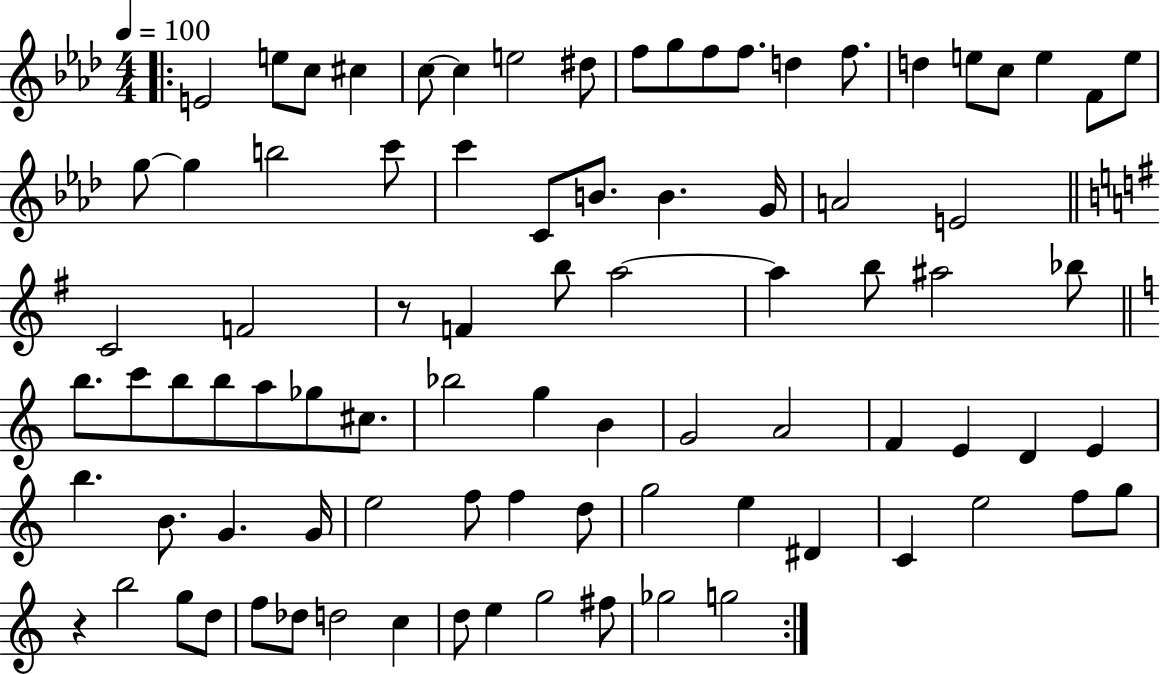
X:1
T:
M:4/4
L:1/8
Q:1/4=100
K:Ab
|: =E4 =e c ^c2 | c- c2 =e4 ^d | f g f f3/2 =d2 f3/2 | =d2 =e c =e2 F =e |
g- g2 =b4 c' | c'2 C =B3/2 =B3 G/2 | =A4 =E4 ||
K:G
C4 =F4 | z =F2 b a4- | a2 b ^a4 _b ||
K:C
b3/2 c' b b a _g ^c3/2 | _b4 g2 =B2 | G4 A4 | F2 E2 D2 E2 |
b3 B3/2 G3 G/2 | e4 f f2 d | g4 e2 ^D2 | C2 e4 f g |
z2 b4 g d | f _d =d4 c2 | d e2 g4 ^f | _g4 =g4 :|